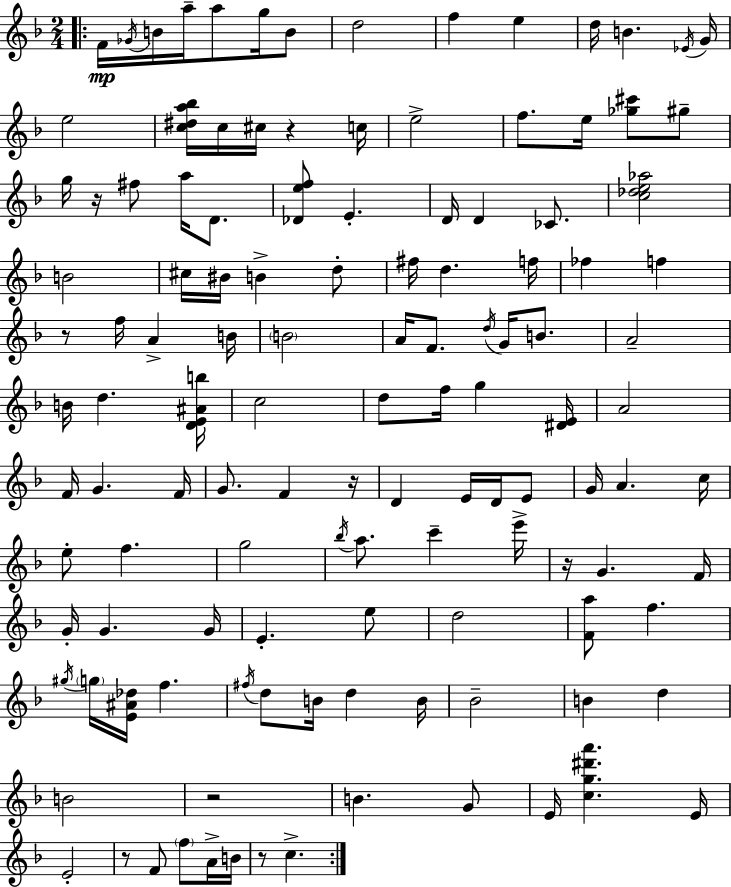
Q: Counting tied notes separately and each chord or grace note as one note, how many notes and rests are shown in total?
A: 124